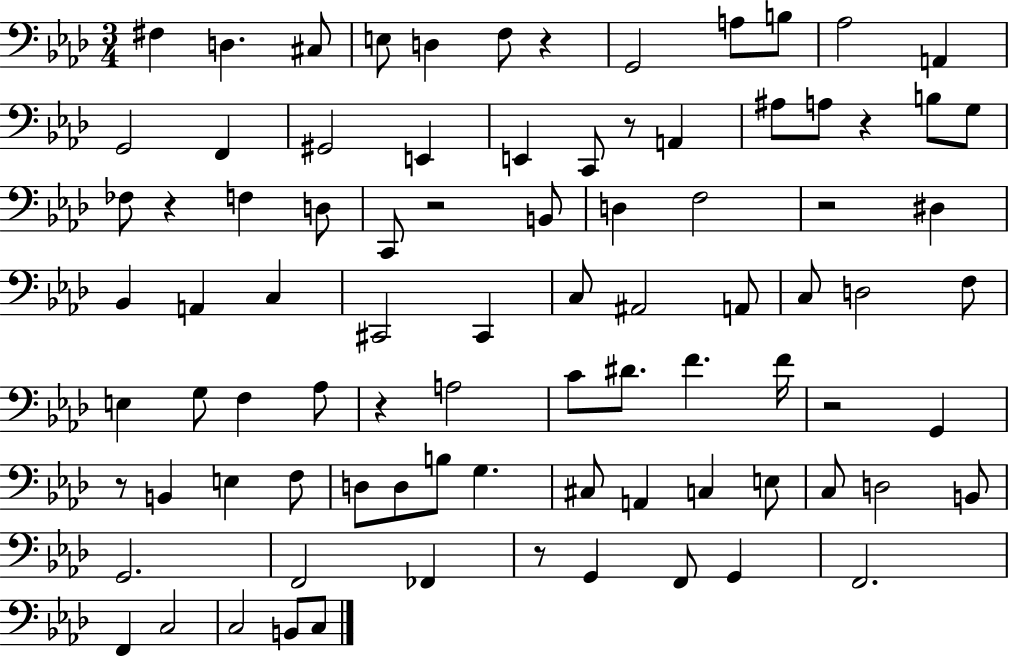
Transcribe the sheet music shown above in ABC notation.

X:1
T:
M:3/4
L:1/8
K:Ab clef=bass
^F,2 =D,3 ^C, | =E, =D,2 F, z2 | G,,4 =A, =B, | A,4 =A,,2 |
G,,4 F,,2 | ^G,,4 =E,,2 | =E,,2 C,, z =A,,2 | ^A, =A, z2 =B, G, |
_F, z2 =F,2 =D, | C,, z4 =B,, | =D,2 F,4 | z4 ^D,2 |
B,,2 =A,,2 C,2 | ^C,,4 ^C,,2 | C, ^A,,4 =A,, | C, =D,4 F, |
=E,2 G, F,2 A, | z2 =A,4 | C ^D3/2 F3 F/2 | z4 G,,2 |
z =B,,2 =E,2 F, | =D, =D, =B, G,3 | ^C, =A,,2 =C,2 =E, | C, =D,4 =B,, |
G,,6 | F,,4 _F,,2 | z G,,2 F,, G,,2 | F,,6 |
F,,2 C,4 | C,4 =B,, C, |]